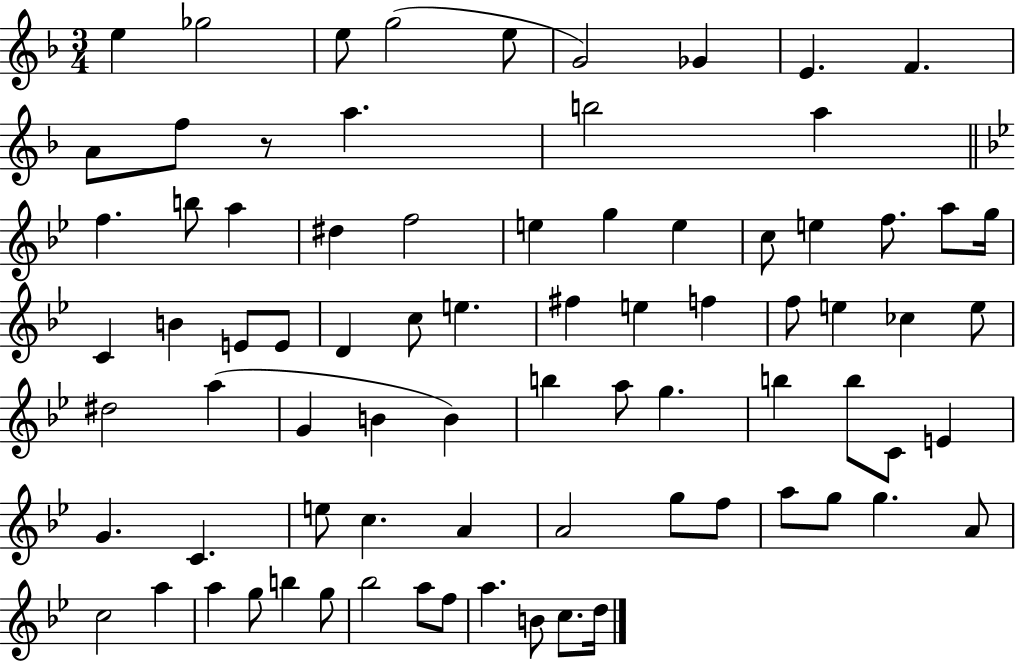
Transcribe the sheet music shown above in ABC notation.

X:1
T:
M:3/4
L:1/8
K:F
e2 _g4 | e (g4 e | G4) _G2 | E3 F3 |
A f z a3 | =b4 a2 ||
K:Bb
f3 =b a2 | ^d2 f4 | =e2 g2 =e2 | c =e2 f3/2 a g/2 |
C2 =B2 =E =E | D2 c =e3 | ^f2 =e2 =f2 | f =e2 _c2 =e |
^d4 (a2 | G2 =B2 =B2) | =b2 a g3 | =b2 =b C =E2 |
G3 C3 | =e c3 A2 | A4 g f | a g g3 A |
c4 a2 | a2 g =b2 g | b4 a f | a3 =B c3/2 d/2 |]